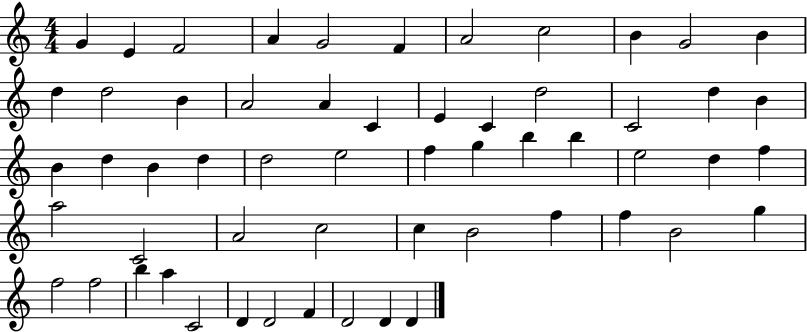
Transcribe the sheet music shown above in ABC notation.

X:1
T:
M:4/4
L:1/8
K:C
G2 E2 F4 | A2 G4 F2 | A4 c4 | B2 G4 B2 |
d2 d4 B2 | A4 A2 C2 | E2 C2 d4 | C4 d2 B2 |
B2 d2 B2 d2 | d4 e4 | f2 g2 b2 b2 | e4 d2 f2 |
a4 C4 | A4 c4 | c2 B4 f2 | f2 B4 g2 |
f4 f4 | b2 a2 C4 | D2 D4 F2 | D4 D2 D2 |]